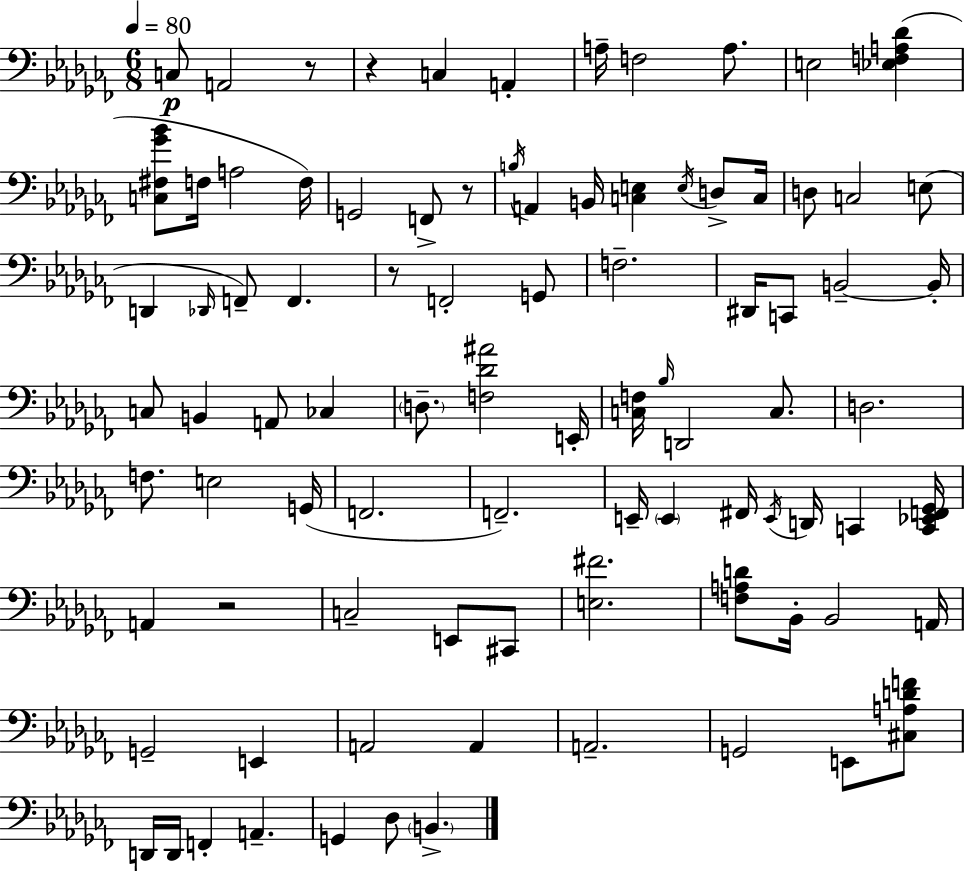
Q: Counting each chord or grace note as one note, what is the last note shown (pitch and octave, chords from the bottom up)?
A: B2